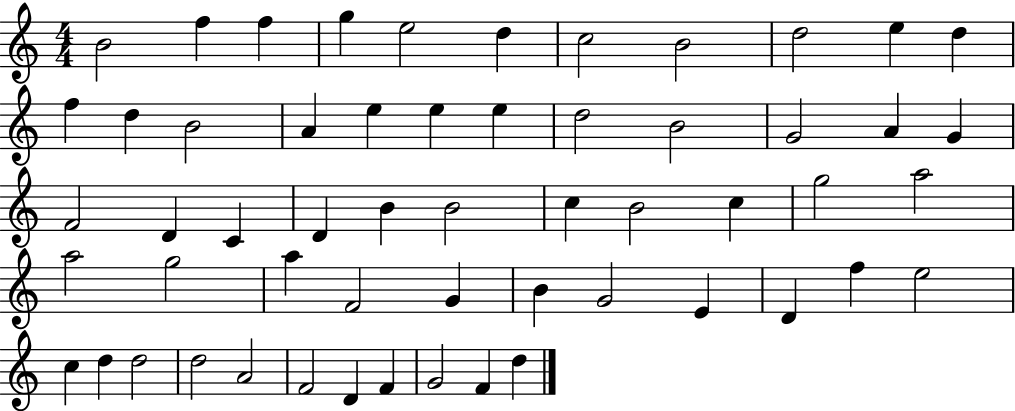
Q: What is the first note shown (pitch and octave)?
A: B4